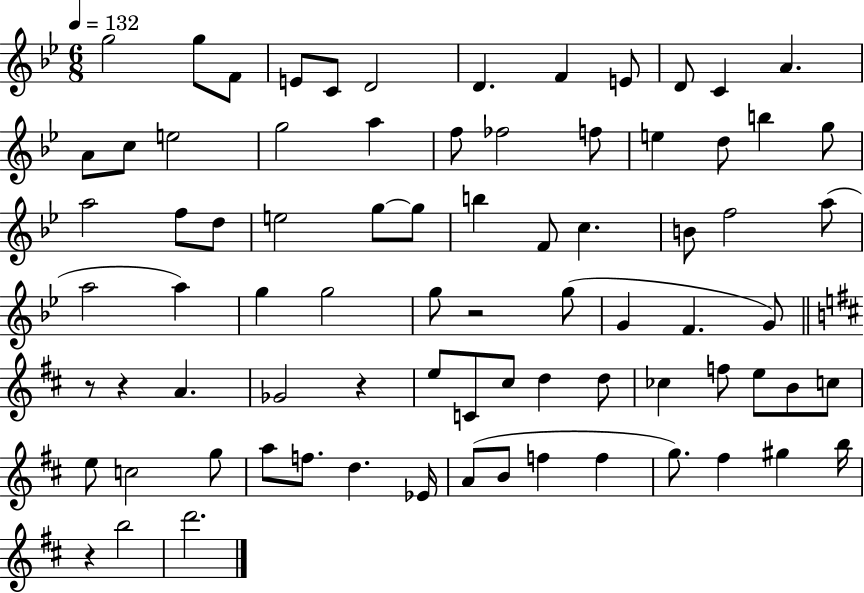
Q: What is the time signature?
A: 6/8